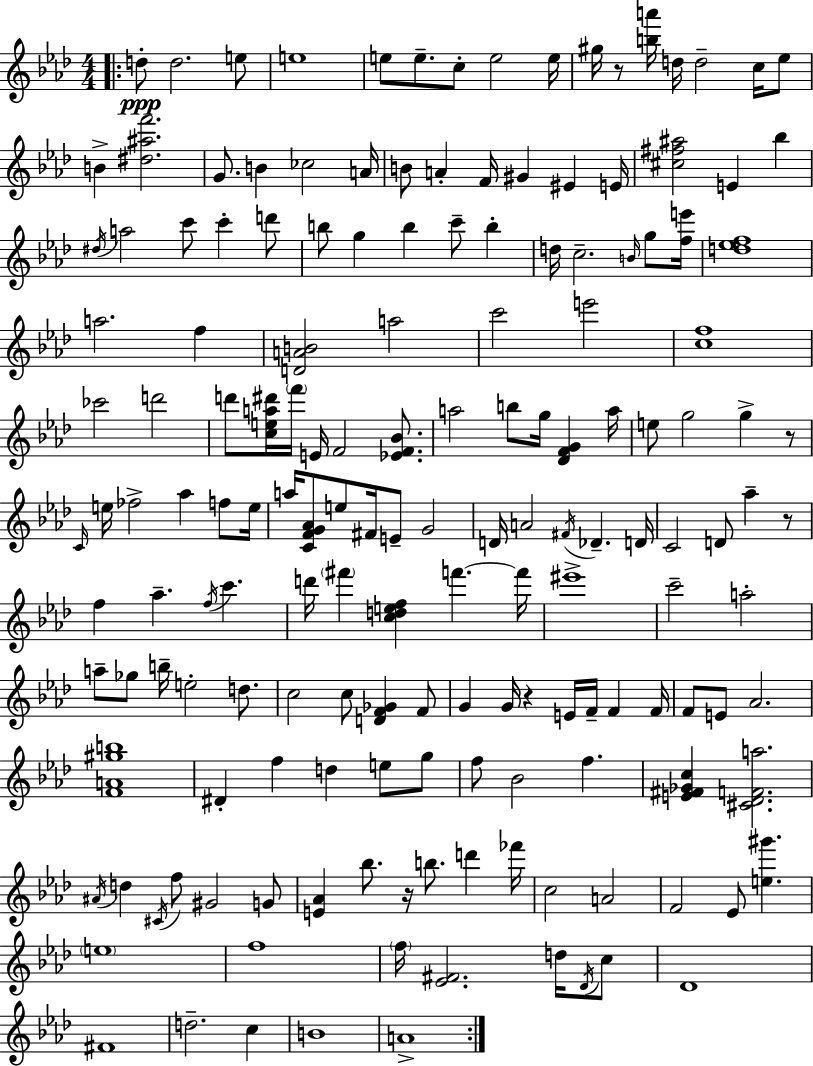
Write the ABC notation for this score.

X:1
T:
M:4/4
L:1/8
K:Fm
|: !ppp!.=d =d6 =e | =e8 | =e !tenuto!=e3/2 .c =e4 =e/2 | ^g/2 z [=b=a']/2 =d/2 !tenuto!=d4 c/2 e |
!accent!=B2 [^d^af']6 | G3/2 =B2 _c4 =A/2 | =B .=A2 F/2 ^G2 ^E2 =E/2 | [^c^f^a]4 =E2 b2 |
{/^d/2} =a4 c' .c'2 =d' | =b g2 =b2 !tenuto!c' .=b2 | =d/2 !tenuto!c6 {=B/2} g [f=e']/2 | [=def]8 |
=a6 f2 | [=D=A=B]4 =a4 | c'4 =e'4 | [cf]8 |
_c'4 =d'4 | =d' [c=e=a^d']/2 f'/2 =E/2 F4 [_EFB]3/2 | =a4 =b g/2 [DFG]2 =a/2 | =e g4 !accent!g2 z |
{C/2} =e/2 !accent!_f4 a2 =f =e/2 | =a/2 [CFG_A] =e ^F/2 !tenuto!=E G4 | =D/2 =A4 {/^F/2} !tenuto!_D3 =D/2 | C4 =D !tenuto!a2 z |
f2 !tenuto!a3 {/f/2} c'3 | =d'/2 ^f'2 [c=d=e=f]2 =f'3- =f'/2 | !accent!^e'8 | !tenuto!c'4 .=a4 |
!tenuto!=a _g !tenuto!=b/2 .=e4 =d3/2 | c4 c [=DF_G]2 F | G2 G/2 z2 =E/2 !tenuto!F/2 F2 F/2 | F =E A6 |
[F=A^g=b]8 | .^D2 f2 =d2 =e g | f B4 f3 | [=E^F_Gc]2 [^CD=F=a]6 |
{/^A/2} =d2 {/^C/2} f ^G4 =G | [=EA]2 b3/2 z/2 =b3/2 =d'2 _f'/2 | c4 =A4 | F4 E [=e^g']3 |
=e8 | f8 | f/2 [E^F]6 =d/2 {/_D/2} c | D8 |
^F8 | !tenuto!=d6 c2 | =B8 | !accent!=A8 :|